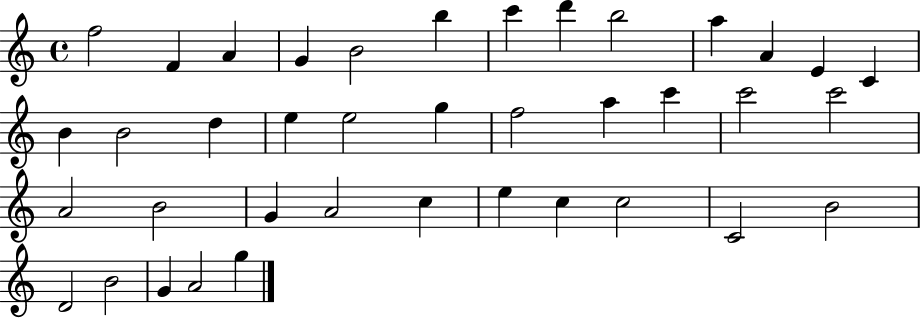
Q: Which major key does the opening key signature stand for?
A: C major